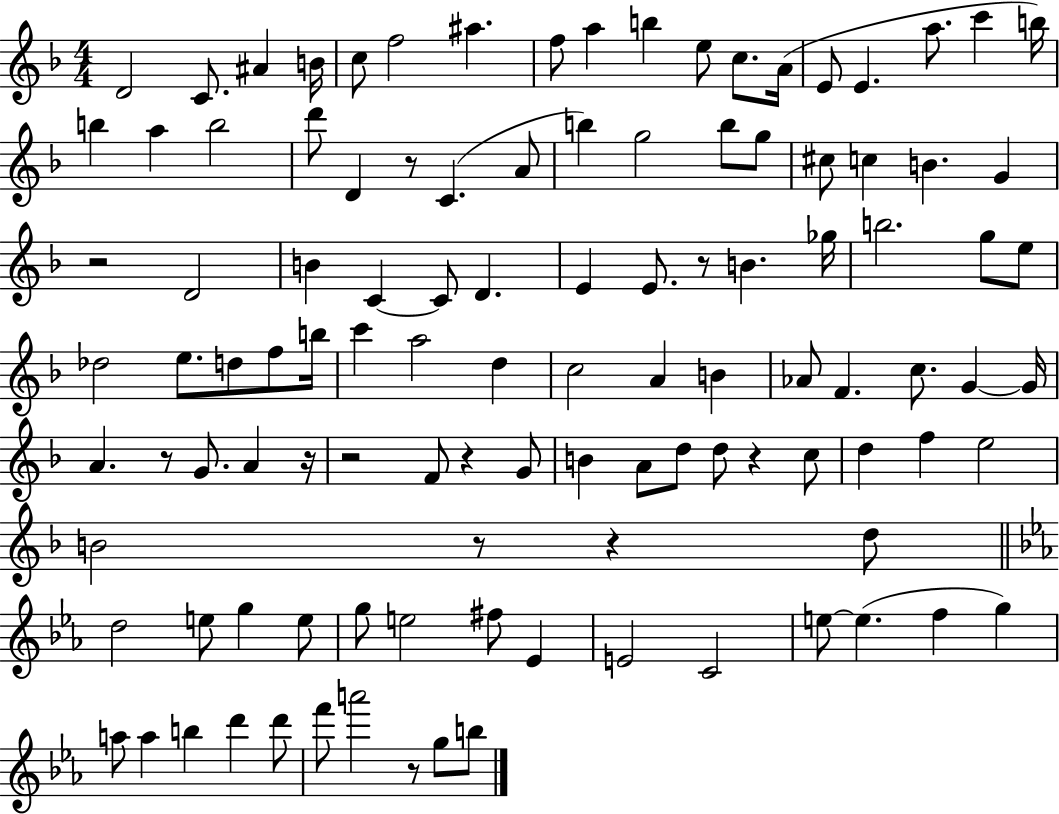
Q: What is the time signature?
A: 4/4